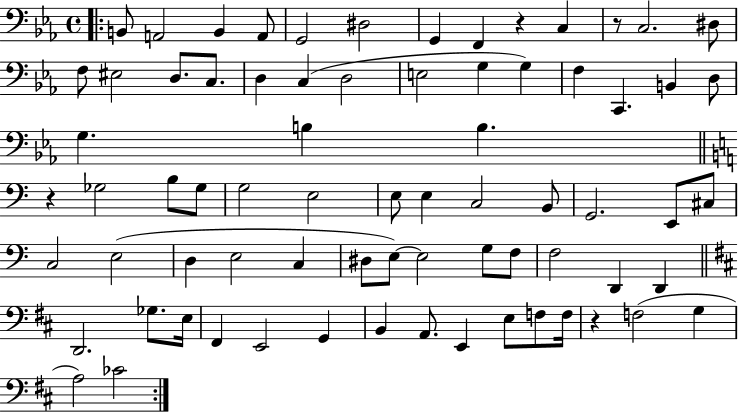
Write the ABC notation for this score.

X:1
T:
M:C
L:1/8
K:Eb clef=bass
|: =B,, =A,,4 =B,,2 =A,, | G,,4 ^D,4 | G,,2 F,,2 z2 C,2 | z C,6 ^D, |
F, ^E,4 D,3/2 C,3/2 | D,2 (C,2 D,4 | =E,4 G,2 G,2) | F,2 C,,3 =B,,2 D, |
G,3 =B,2 =B,3 ||
K:C clef=bass
z2 _G,4 B, _G, | G,4 E,4 | E, E,2 C,4 B,, | G,,6 E,, ^C, |
C,4 (E,4 | D,2 E,4 C,2 | ^D, E,-) E,4 G, F, | F,4 D,,2 D,,2 ||
K:D clef=bass
D,,6 _G,3/2 E,/2 | F,,2 E,,4 G,,2 | B,,2 A,,3/2 E,,2 E, =F, =F,/2 | z2 (=F,4 G,2 |
A,4) _C4 :|